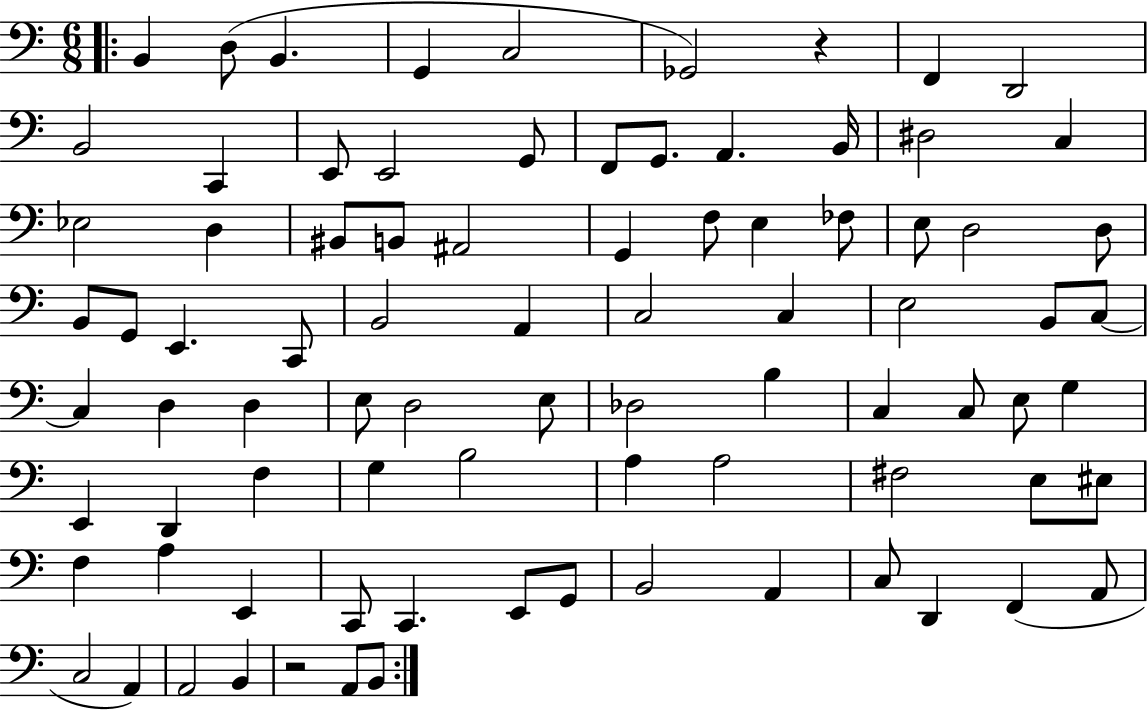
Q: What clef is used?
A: bass